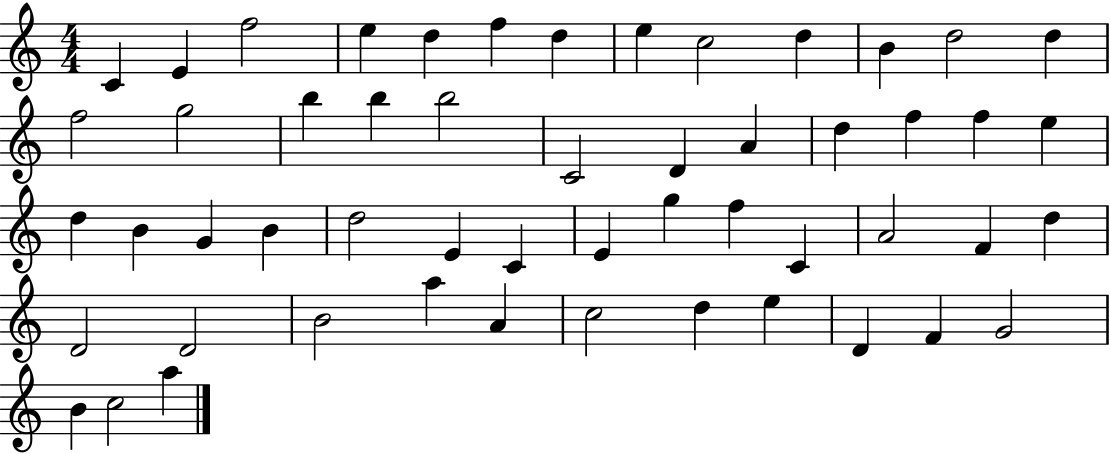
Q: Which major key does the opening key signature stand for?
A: C major